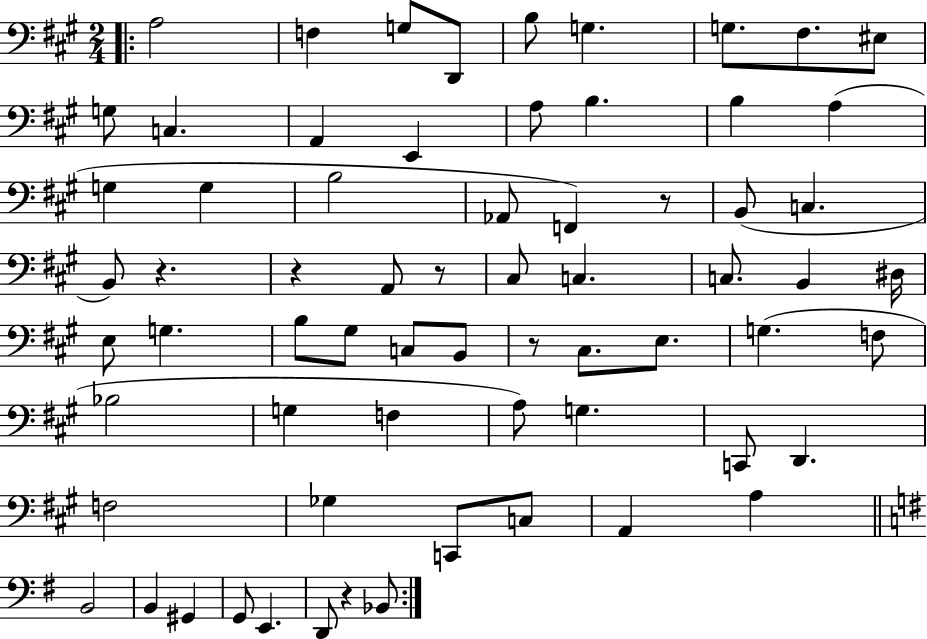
X:1
T:
M:2/4
L:1/8
K:A clef=bass
|: A,4 | =F,2 =G, D,, | B, =G,3 | =G,3/2 F,3/2 ^E, |
=G, =C,3 | A,,2 E,,2 | A, B,3 | B,2 (A,2 |
=G,2 =G,2 | B,4 | _A,, =F,,2) z | (B,, =C,3 |
B,,) z3 | z2 A,, z | C, =C,3 | =C,3/2 B,,2 ^D,/2 |
E, =G,3 | B, G, =C, B,, | z C,3/2 E,3/2 | (=G,3 =F, |
_B,4 | =G,2 =F,2 | A,) =G,3 | =C,, D,,3 |
=F,4 | _G,2 =C,, =C, | A,,2 A,2 ||
K:G clef=bass
B,,4 | B,,2 ^G,,2 | G,, E,,3 | D,, z2 _B,, :|